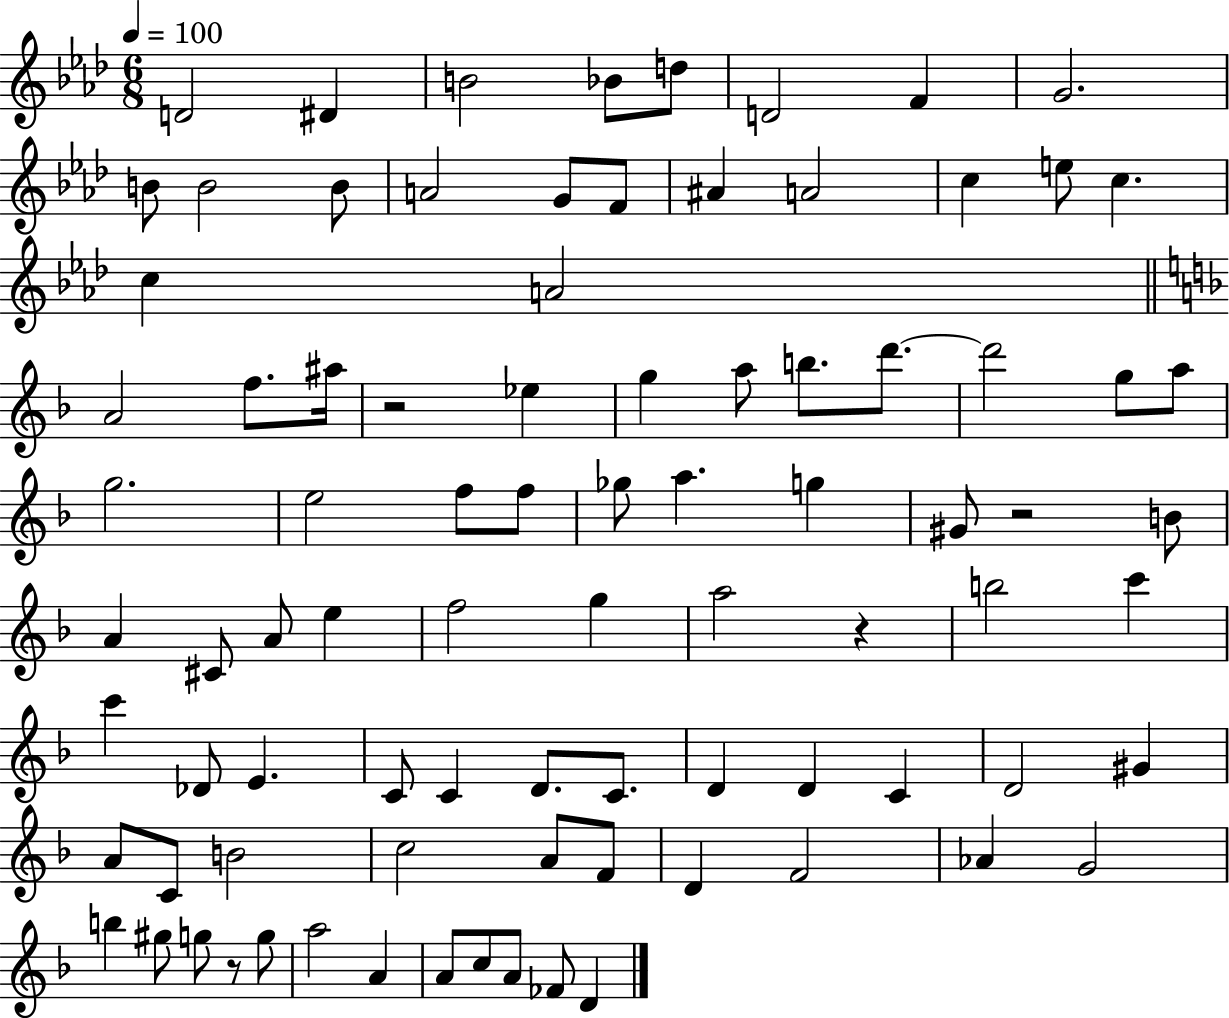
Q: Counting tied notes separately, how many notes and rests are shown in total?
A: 87